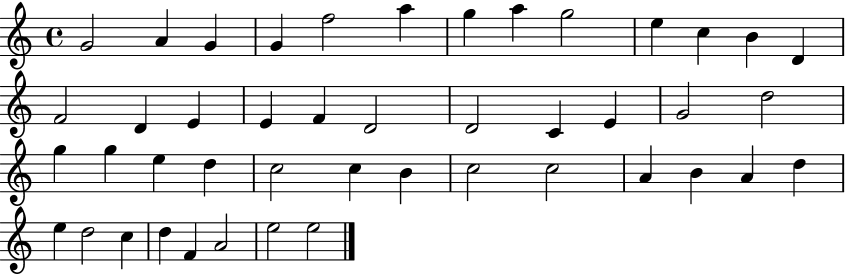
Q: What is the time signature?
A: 4/4